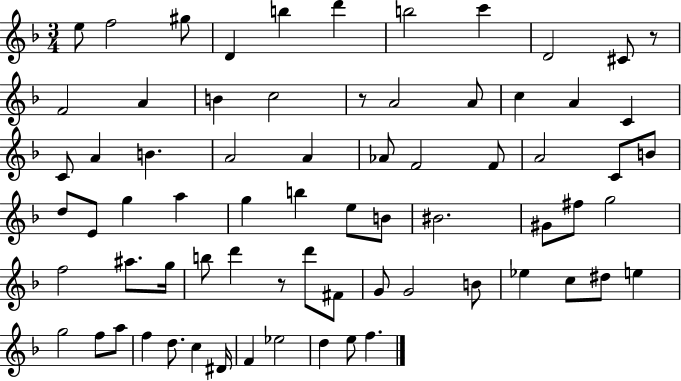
X:1
T:
M:3/4
L:1/8
K:F
e f4 ^g | D2 =b2 d'2 | =b4 c'2 | D4 ^C z |
F4 A2 | =B2 c4 | z A4 A | c2 A2 C2 |
C A2 =B3 | A4 A2 | _A F4 F | A4 C =B |
d E g2 a2 | g2 =b2 e =B | ^B6 | ^G ^f =g4 |
f4 ^a3/2 g/2 | =b d'2 z d' ^F | G G4 =B | _e2 c ^d =e2 |
g4 f a | f2 d3/2 c2 ^D/2 | F2 _e4 | d2 e f3 |]